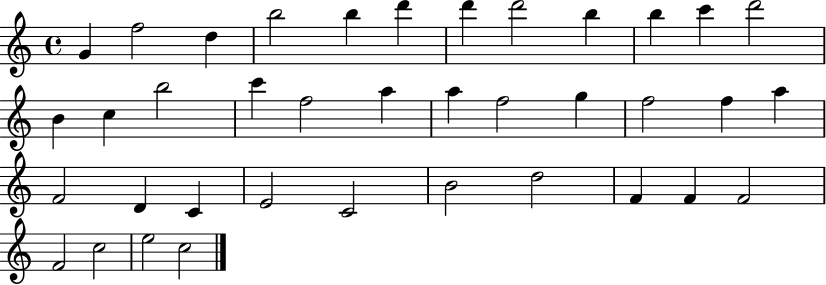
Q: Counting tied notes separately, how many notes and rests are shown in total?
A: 38